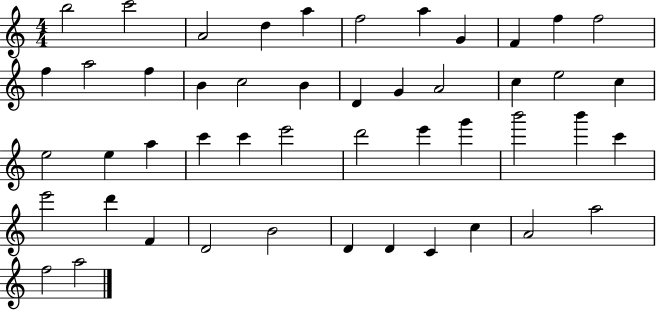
{
  \clef treble
  \numericTimeSignature
  \time 4/4
  \key c \major
  b''2 c'''2 | a'2 d''4 a''4 | f''2 a''4 g'4 | f'4 f''4 f''2 | \break f''4 a''2 f''4 | b'4 c''2 b'4 | d'4 g'4 a'2 | c''4 e''2 c''4 | \break e''2 e''4 a''4 | c'''4 c'''4 e'''2 | d'''2 e'''4 g'''4 | b'''2 b'''4 c'''4 | \break e'''2 d'''4 f'4 | d'2 b'2 | d'4 d'4 c'4 c''4 | a'2 a''2 | \break f''2 a''2 | \bar "|."
}